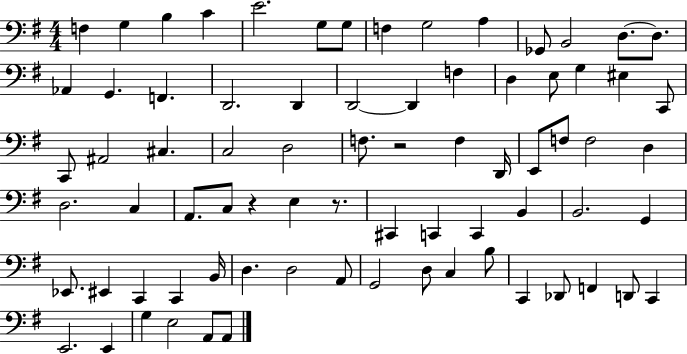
{
  \clef bass
  \numericTimeSignature
  \time 4/4
  \key g \major
  f4 g4 b4 c'4 | e'2. g8 g8 | f4 g2 a4 | ges,8 b,2 d8.~ d8. | \break aes,4 g,4. f,4. | d,2. d,4 | d,2~ d,4 f4 | d4 e8 g4 eis4 c,8 | \break c,8 ais,2 cis4. | c2 d2 | f8. r2 f4 d,16 | e,8 f8 f2 d4 | \break d2. c4 | a,8. c8 r4 e4 r8. | cis,4 c,4 c,4 b,4 | b,2. g,4 | \break ees,8. eis,4 c,4 c,4 b,16 | d4. d2 a,8 | g,2 d8 c4 b8 | c,4 des,8 f,4 d,8 c,4 | \break e,2. e,4 | g4 e2 a,8 a,8 | \bar "|."
}